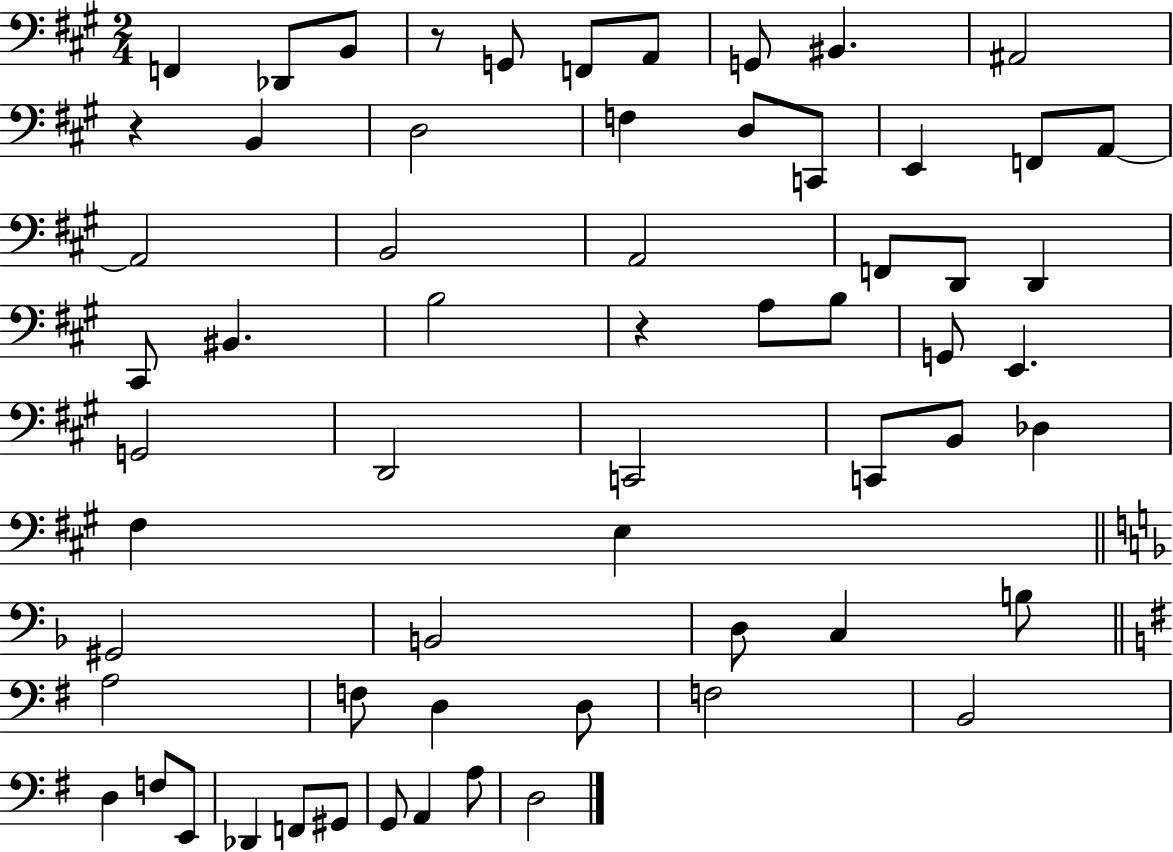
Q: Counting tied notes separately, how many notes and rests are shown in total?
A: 62